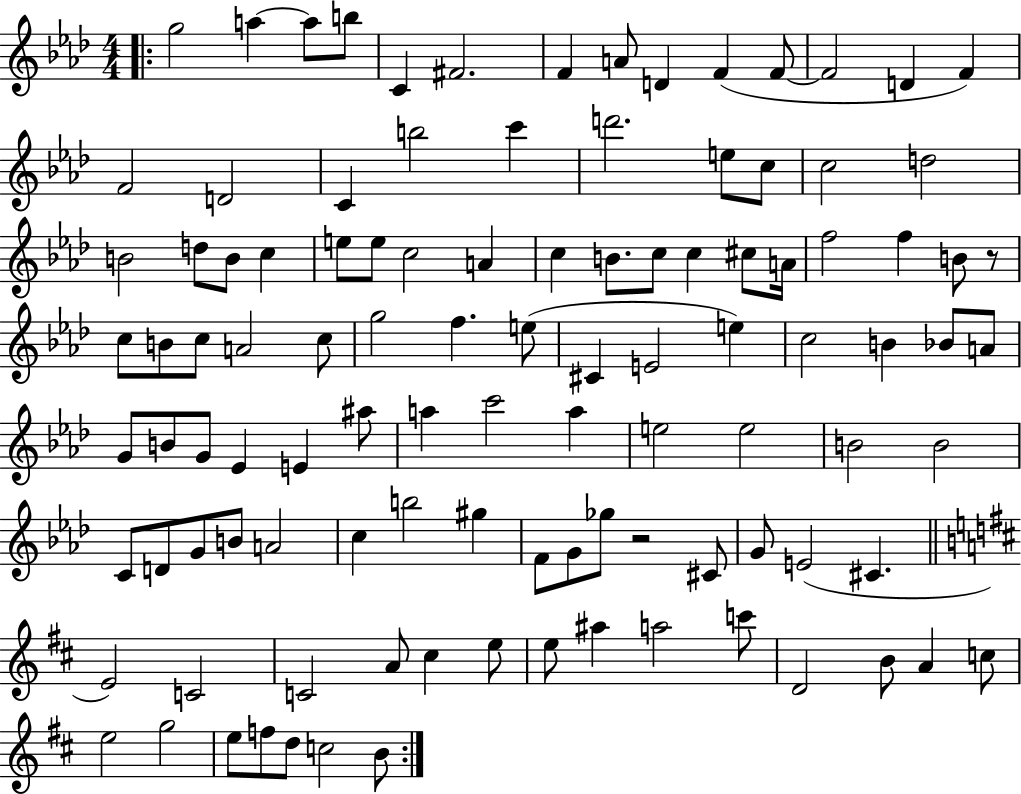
X:1
T:
M:4/4
L:1/8
K:Ab
|: g4 =a2- =a =b | C2 ^F6 | F2 =A =D2 (F2 F- | F4 =D2 F2) |
F4 =D4 | C2 =b4 c'2 | =d'6 =e c | c4 =d4 |
=B4 =d =B c2 | =e =e c4 =A2 | c2 =B3/2 c c2 ^c =A/2 | f4 f2 =B z |
c =B c =A4 c | g4 f3 (=e | ^C2 =E4 =e2) | c4 =B2 _B =A |
G =B G E2 =E2 ^a | =a2 c'4 =a2 | =e4 =e4 | =B4 =B4 |
C =D G =B =A4 | c2 =b4 ^g2 | F G _g z4 ^C | G (=E4 ^C3 ||
K:D
E4) =C4 | =C4 A ^c2 e | e ^a2 =a4 =c' | D4 B A2 =c |
e4 g4 | e =f d =c4 B :|